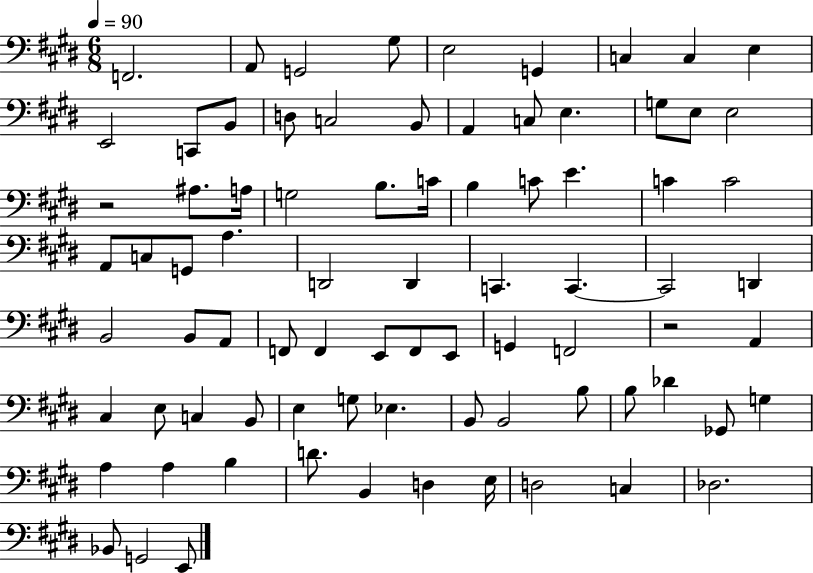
{
  \clef bass
  \numericTimeSignature
  \time 6/8
  \key e \major
  \tempo 4 = 90
  f,2. | a,8 g,2 gis8 | e2 g,4 | c4 c4 e4 | \break e,2 c,8 b,8 | d8 c2 b,8 | a,4 c8 e4. | g8 e8 e2 | \break r2 ais8. a16 | g2 b8. c'16 | b4 c'8 e'4. | c'4 c'2 | \break a,8 c8 g,8 a4. | d,2 d,4 | c,4. c,4.~ | c,2 d,4 | \break b,2 b,8 a,8 | f,8 f,4 e,8 f,8 e,8 | g,4 f,2 | r2 a,4 | \break cis4 e8 c4 b,8 | e4 g8 ees4. | b,8 b,2 b8 | b8 des'4 ges,8 g4 | \break a4 a4 b4 | d'8. b,4 d4 e16 | d2 c4 | des2. | \break bes,8 g,2 e,8 | \bar "|."
}